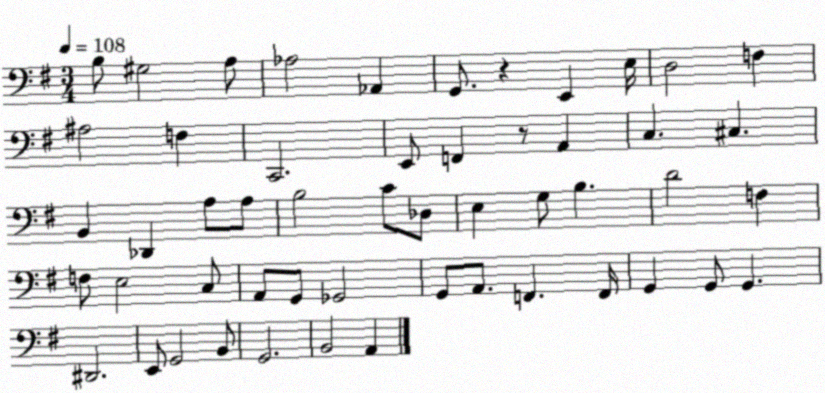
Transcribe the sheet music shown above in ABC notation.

X:1
T:
M:3/4
L:1/8
Q:1/4=108
K:G clef=bass
B, ^G,4 A, | _A,4 _A,,2 | G,,3/2 z2 E,,2 E,/2 | D,4 =F,2 |
^A,4 =F,2 | C,,6 | E,, =F,,2 z A,,2 | C,3 ^C,3 |
B,,2 _D,,2 A, A, | B,4 C _D, | E,2 G, B,3 | D4 =F,2 |
=F, E,4 C, | A,, G,, _G,,4 | G,, A,,3/2 =F,,3 =F,,/2 | G,,2 G,, G,,3 |
^D,,6 | E,, G,,4 B,, | G,,6 | B,,4 A,,2 |]